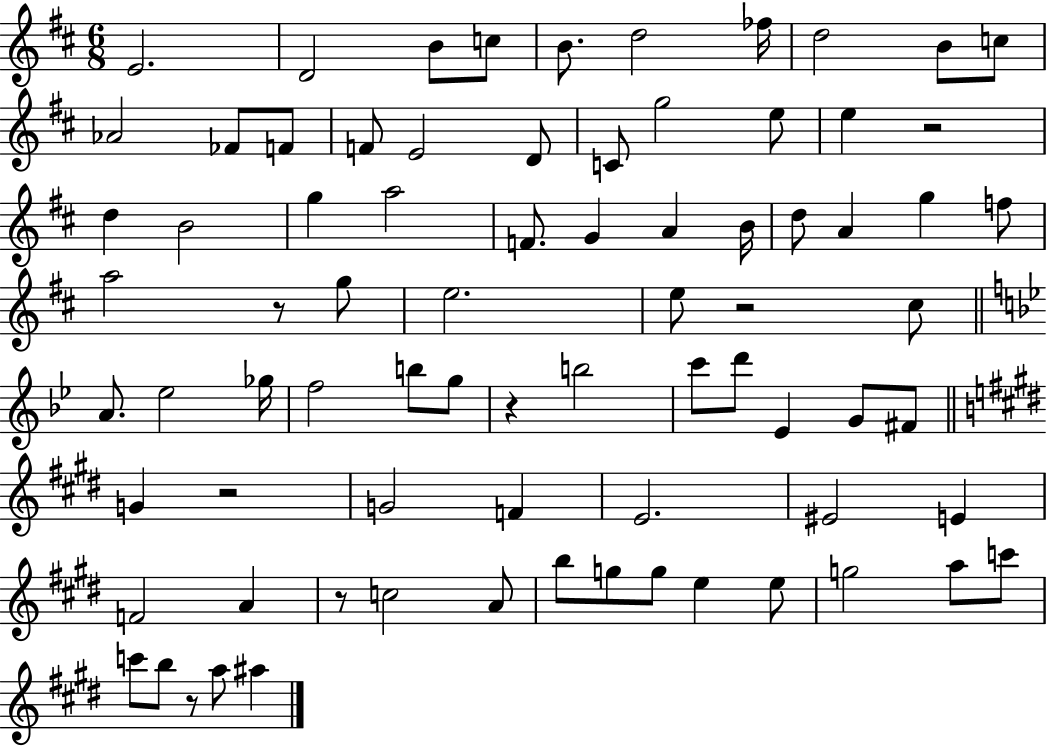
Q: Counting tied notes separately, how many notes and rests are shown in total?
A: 78